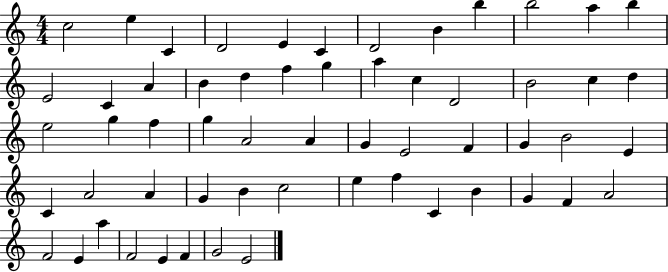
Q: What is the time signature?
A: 4/4